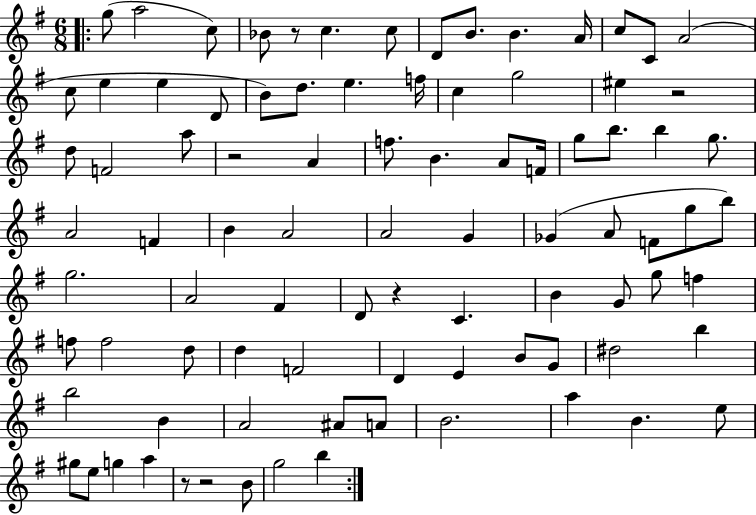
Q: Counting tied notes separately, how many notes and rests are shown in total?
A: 89